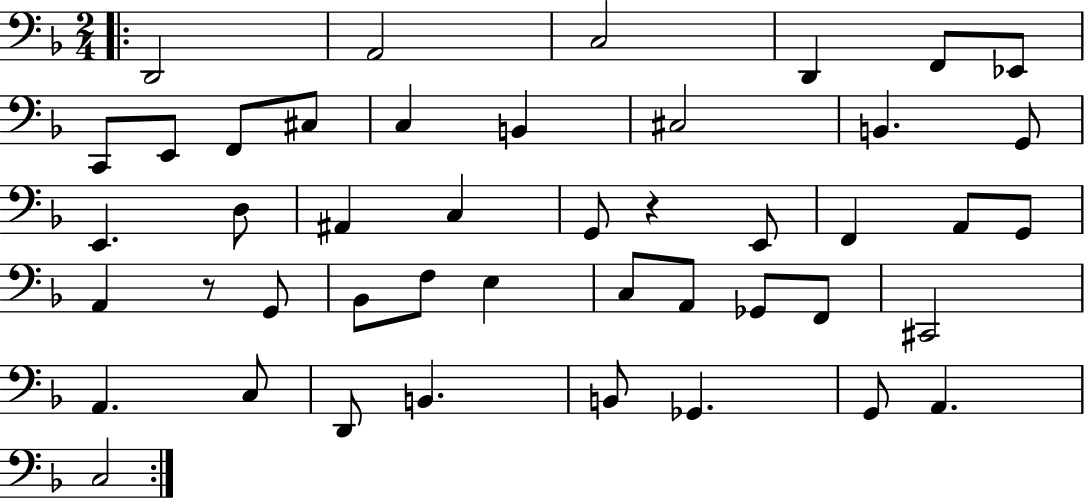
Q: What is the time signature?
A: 2/4